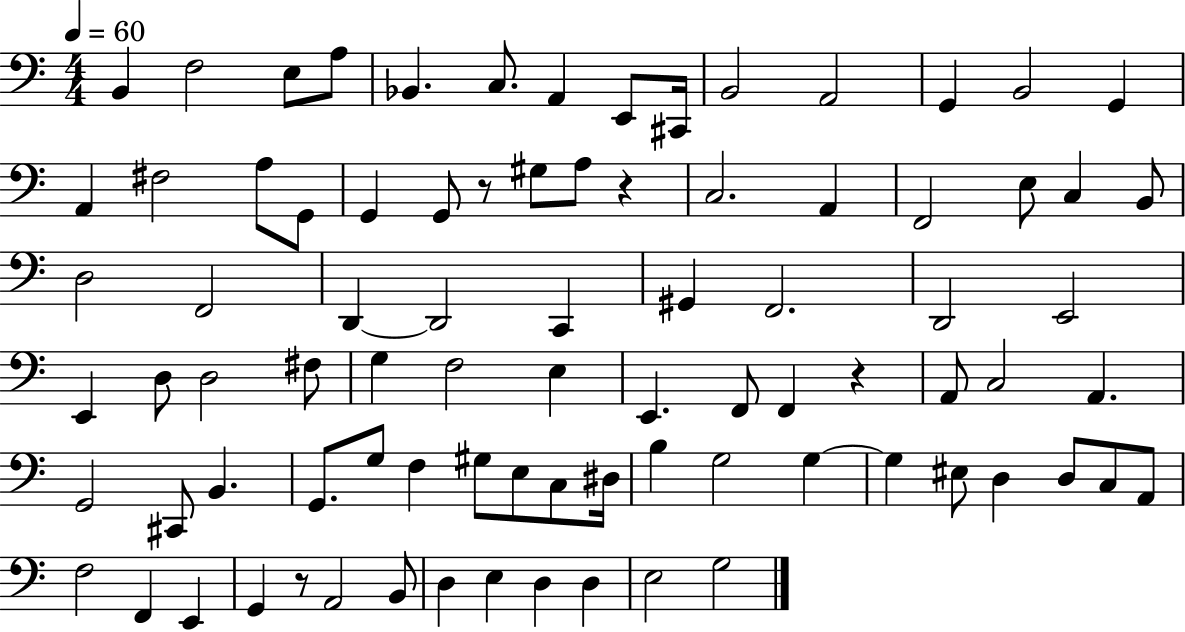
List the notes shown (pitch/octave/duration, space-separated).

B2/q F3/h E3/e A3/e Bb2/q. C3/e. A2/q E2/e C#2/s B2/h A2/h G2/q B2/h G2/q A2/q F#3/h A3/e G2/e G2/q G2/e R/e G#3/e A3/e R/q C3/h. A2/q F2/h E3/e C3/q B2/e D3/h F2/h D2/q D2/h C2/q G#2/q F2/h. D2/h E2/h E2/q D3/e D3/h F#3/e G3/q F3/h E3/q E2/q. F2/e F2/q R/q A2/e C3/h A2/q. G2/h C#2/e B2/q. G2/e. G3/e F3/q G#3/e E3/e C3/e D#3/s B3/q G3/h G3/q G3/q E#3/e D3/q D3/e C3/e A2/e F3/h F2/q E2/q G2/q R/e A2/h B2/e D3/q E3/q D3/q D3/q E3/h G3/h